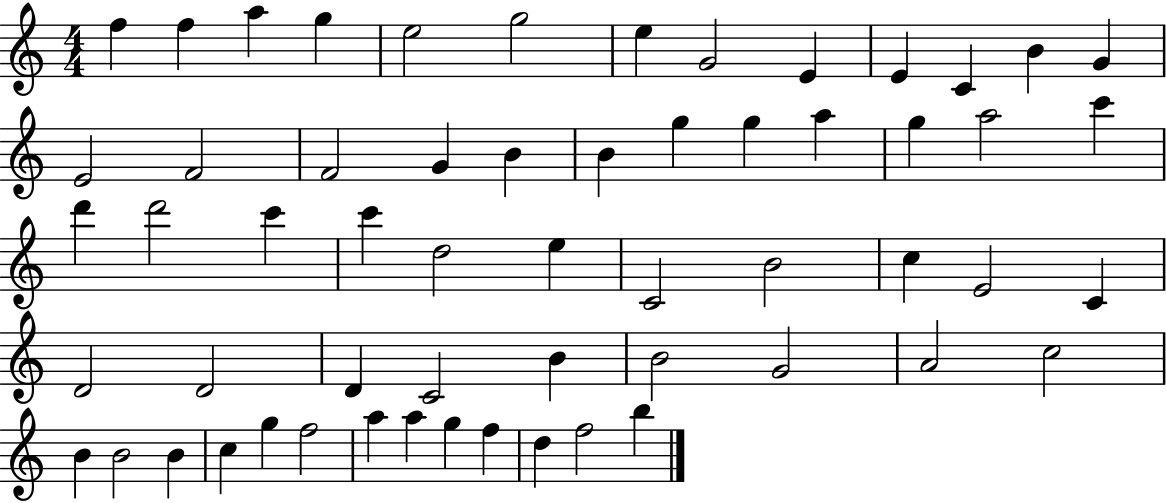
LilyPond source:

{
  \clef treble
  \numericTimeSignature
  \time 4/4
  \key c \major
  f''4 f''4 a''4 g''4 | e''2 g''2 | e''4 g'2 e'4 | e'4 c'4 b'4 g'4 | \break e'2 f'2 | f'2 g'4 b'4 | b'4 g''4 g''4 a''4 | g''4 a''2 c'''4 | \break d'''4 d'''2 c'''4 | c'''4 d''2 e''4 | c'2 b'2 | c''4 e'2 c'4 | \break d'2 d'2 | d'4 c'2 b'4 | b'2 g'2 | a'2 c''2 | \break b'4 b'2 b'4 | c''4 g''4 f''2 | a''4 a''4 g''4 f''4 | d''4 f''2 b''4 | \break \bar "|."
}